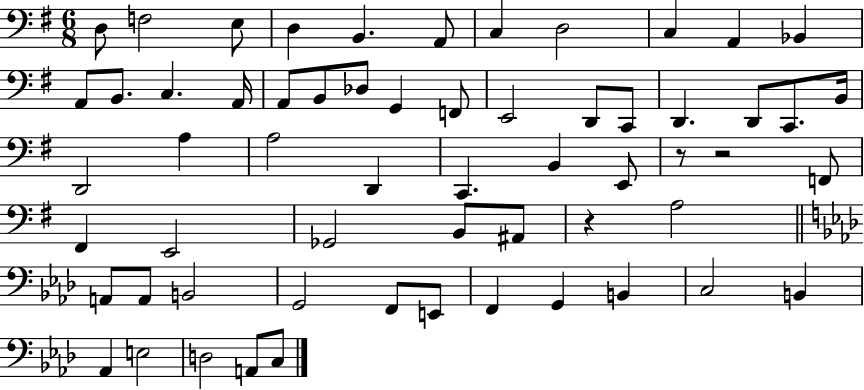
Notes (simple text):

D3/e F3/h E3/e D3/q B2/q. A2/e C3/q D3/h C3/q A2/q Bb2/q A2/e B2/e. C3/q. A2/s A2/e B2/e Db3/e G2/q F2/e E2/h D2/e C2/e D2/q. D2/e C2/e. B2/s D2/h A3/q A3/h D2/q C2/q. B2/q E2/e R/e R/h F2/e F#2/q E2/h Gb2/h B2/e A#2/e R/q A3/h A2/e A2/e B2/h G2/h F2/e E2/e F2/q G2/q B2/q C3/h B2/q Ab2/q E3/h D3/h A2/e C3/e